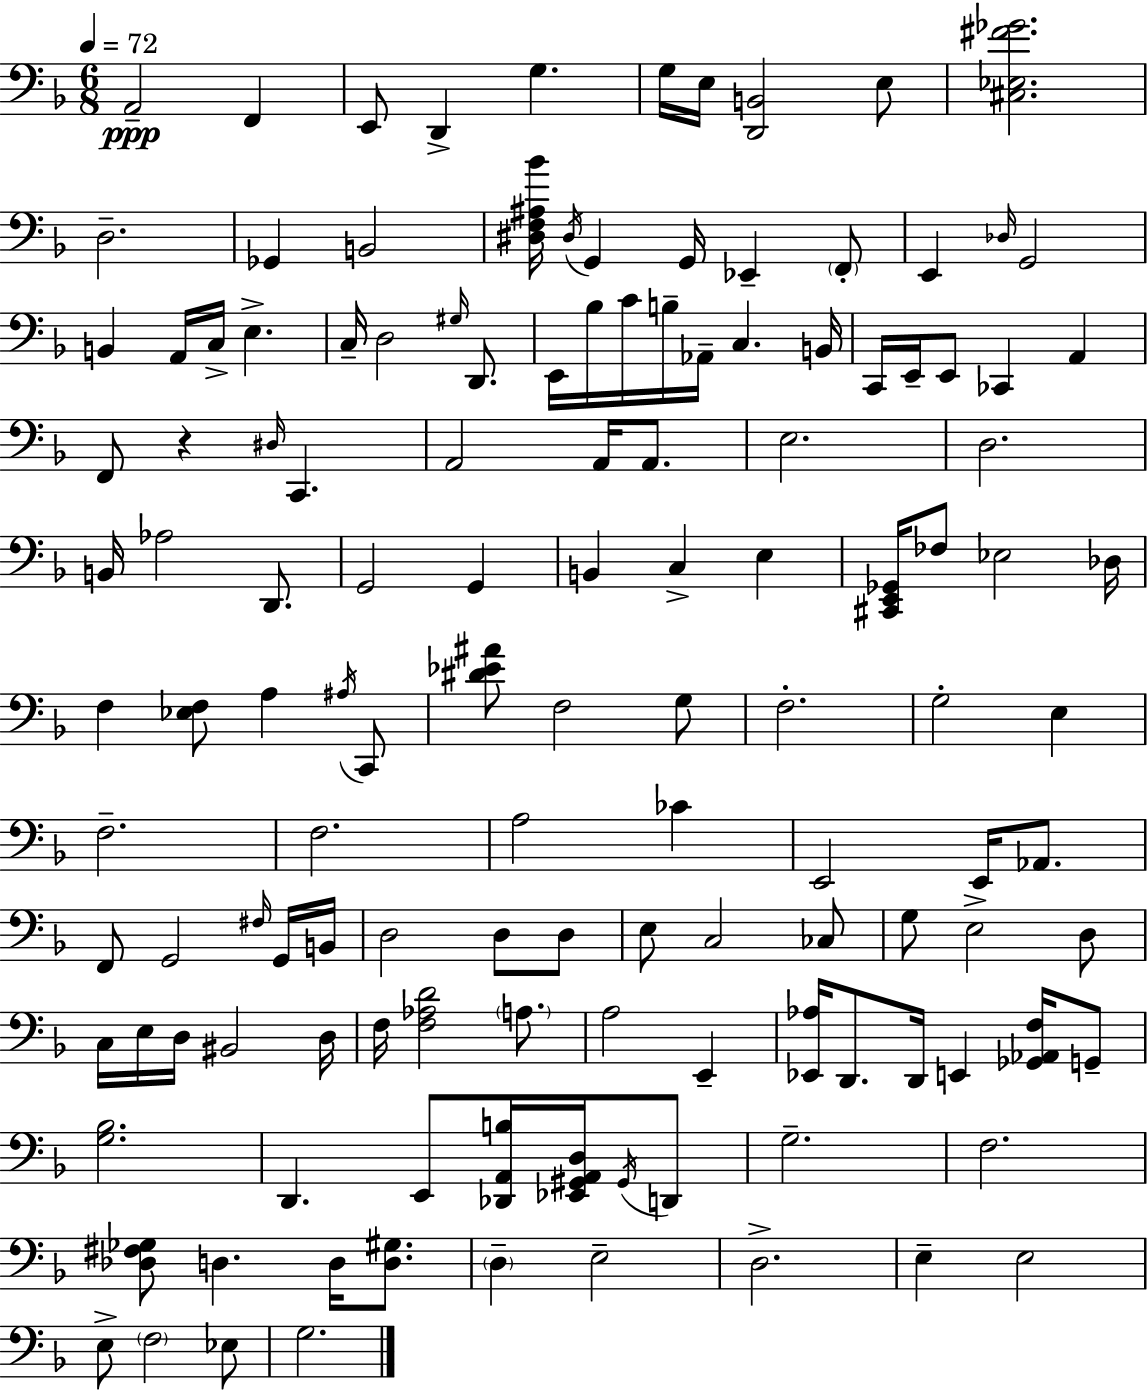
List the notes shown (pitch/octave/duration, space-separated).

A2/h F2/q E2/e D2/q G3/q. G3/s E3/s [D2,B2]/h E3/e [C#3,Eb3,F#4,Gb4]/h. D3/h. Gb2/q B2/h [D#3,F3,A#3,Bb4]/s {D#3/s} G2/q G2/s Eb2/q F2/e E2/q {Db3/s} G2/h B2/q A2/s C3/s E3/q. C3/s D3/h {G#3/s} D2/e. E2/s Bb3/s C4/s B3/s Ab2/s C3/q. B2/s C2/s E2/s E2/e Cb2/q A2/q F2/e R/q {D#3/s} C2/q. A2/h A2/s A2/e. E3/h. D3/h. B2/s Ab3/h D2/e. G2/h G2/q B2/q C3/q E3/q [C#2,E2,Gb2]/s Fb3/e Eb3/h Db3/s F3/q [Eb3,F3]/e A3/q {A#3/s} C2/e [D#4,Eb4,A#4]/e F3/h G3/e F3/h. G3/h E3/q F3/h. F3/h. A3/h Cb4/q E2/h E2/s Ab2/e. F2/e G2/h {F#3/s} G2/s B2/s D3/h D3/e D3/e E3/e C3/h Cb3/e G3/e E3/h D3/e C3/s E3/s D3/s B#2/h D3/s F3/s [F3,Ab3,D4]/h A3/e. A3/h E2/q [Eb2,Ab3]/s D2/e. D2/s E2/q [Gb2,Ab2,F3]/s G2/e [G3,Bb3]/h. D2/q. E2/e [Db2,A2,B3]/s [Eb2,G#2,A2,D3]/s {G#2/s} D2/e G3/h. F3/h. [Db3,F#3,Gb3]/e D3/q. D3/s [D3,G#3]/e. D3/q E3/h D3/h. E3/q E3/h E3/e F3/h Eb3/e G3/h.